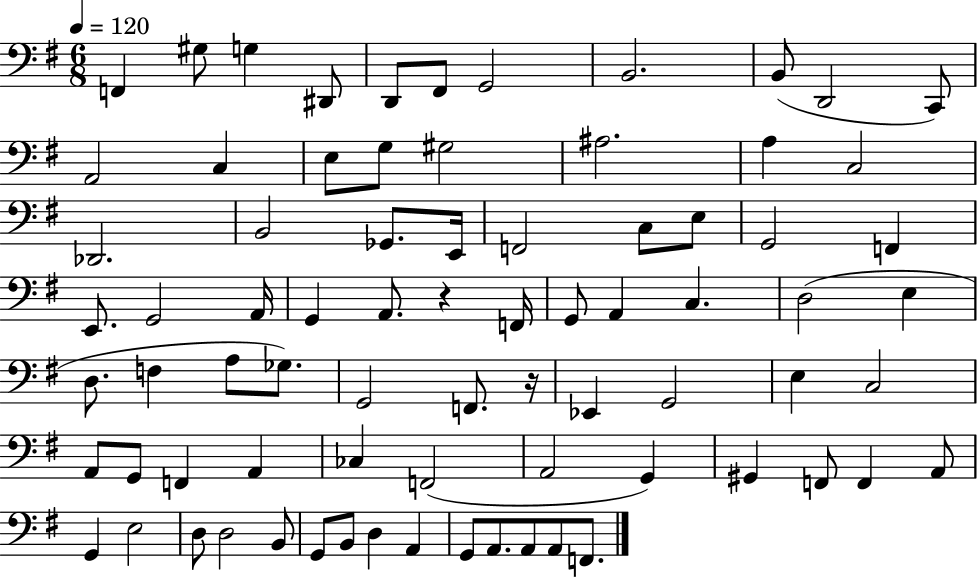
F2/q G#3/e G3/q D#2/e D2/e F#2/e G2/h B2/h. B2/e D2/h C2/e A2/h C3/q E3/e G3/e G#3/h A#3/h. A3/q C3/h Db2/h. B2/h Gb2/e. E2/s F2/h C3/e E3/e G2/h F2/q E2/e. G2/h A2/s G2/q A2/e. R/q F2/s G2/e A2/q C3/q. D3/h E3/q D3/e. F3/q A3/e Gb3/e. G2/h F2/e. R/s Eb2/q G2/h E3/q C3/h A2/e G2/e F2/q A2/q Cb3/q F2/h A2/h G2/q G#2/q F2/e F2/q A2/e G2/q E3/h D3/e D3/h B2/e G2/e B2/e D3/q A2/q G2/e A2/e. A2/e A2/e F2/e.